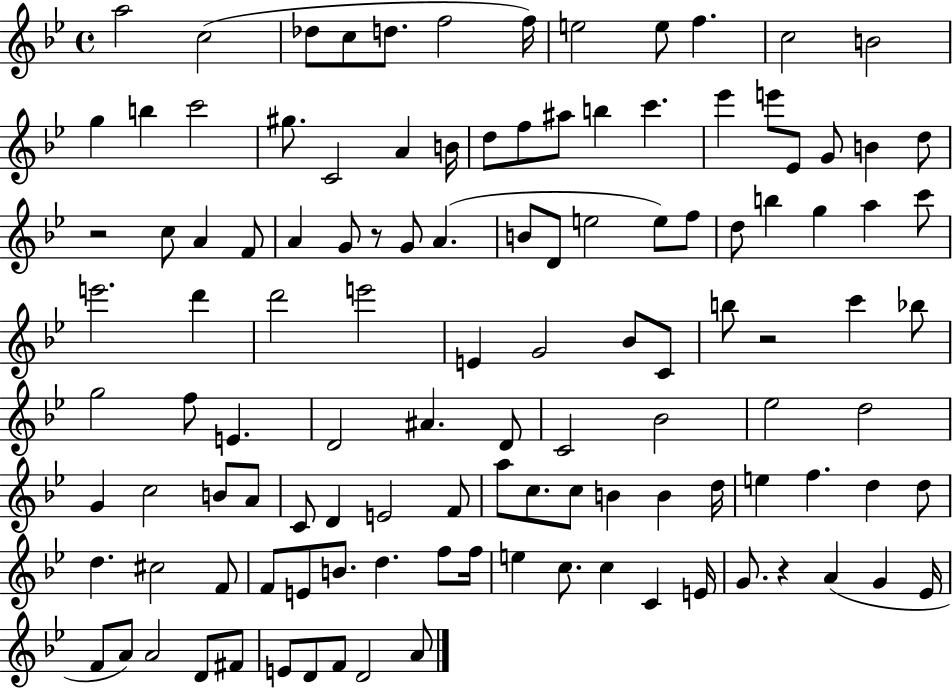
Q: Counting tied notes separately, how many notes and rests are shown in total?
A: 118